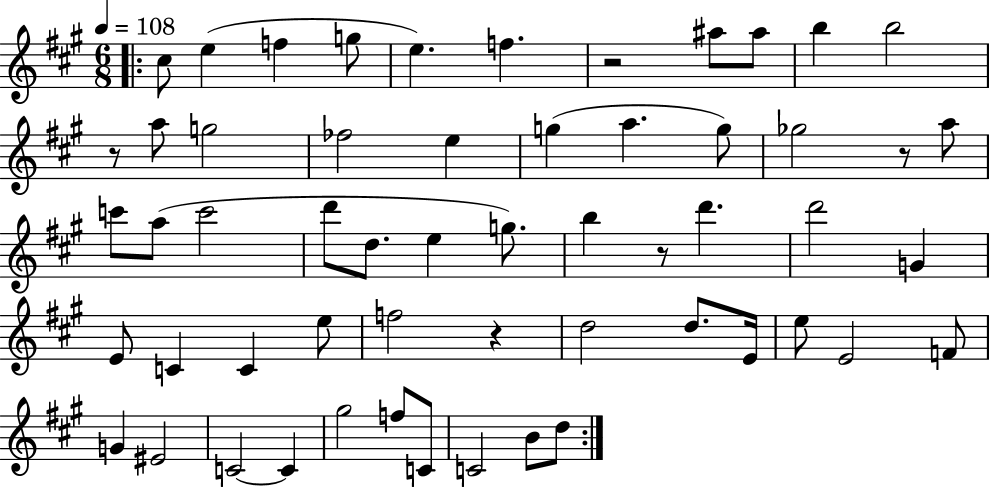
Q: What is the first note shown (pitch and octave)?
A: C#5